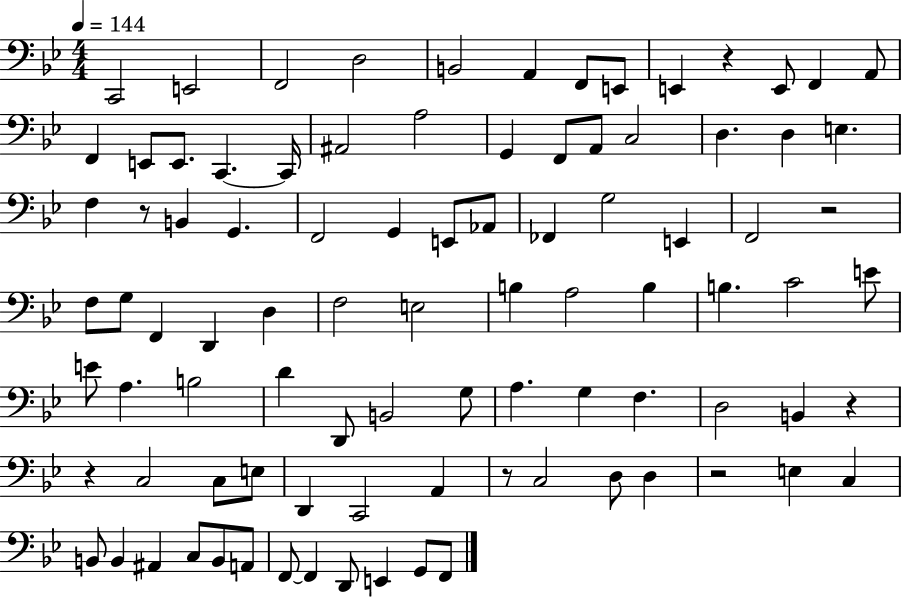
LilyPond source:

{
  \clef bass
  \numericTimeSignature
  \time 4/4
  \key bes \major
  \tempo 4 = 144
  c,2 e,2 | f,2 d2 | b,2 a,4 f,8 e,8 | e,4 r4 e,8 f,4 a,8 | \break f,4 e,8 e,8. c,4.~ c,16 | ais,2 a2 | g,4 f,8 a,8 c2 | d4. d4 e4. | \break f4 r8 b,4 g,4. | f,2 g,4 e,8 aes,8 | fes,4 g2 e,4 | f,2 r2 | \break f8 g8 f,4 d,4 d4 | f2 e2 | b4 a2 b4 | b4. c'2 e'8 | \break e'8 a4. b2 | d'4 d,8 b,2 g8 | a4. g4 f4. | d2 b,4 r4 | \break r4 c2 c8 e8 | d,4 c,2 a,4 | r8 c2 d8 d4 | r2 e4 c4 | \break b,8 b,4 ais,4 c8 b,8 a,8 | f,8~ f,4 d,8 e,4 g,8 f,8 | \bar "|."
}